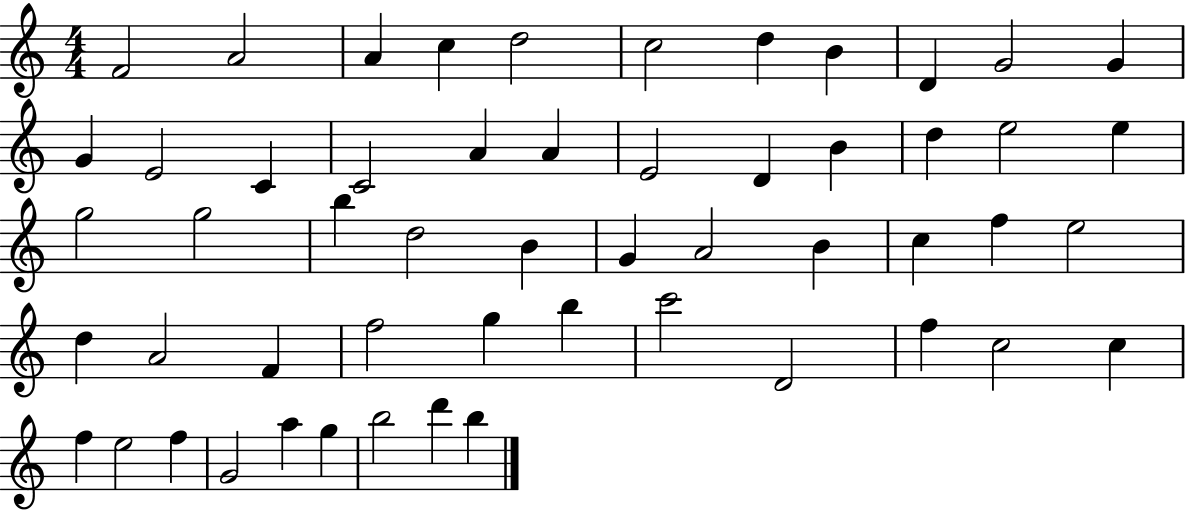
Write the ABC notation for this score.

X:1
T:
M:4/4
L:1/8
K:C
F4 A4 | A2 c2 d4 | c4 d2 B2 | D2 G4 G2 |
G2 E4 C2 | C4 A2 A2 | E4 D2 B2 | d2 e4 e2 |
g4 g4 | b2 d4 B2 | G2 A4 B2 | c2 f2 e4 |
d2 A4 F2 | f4 g2 b2 | c'4 D4 | f2 c4 c2 |
f2 e4 f2 | G4 a2 g2 | b4 d'2 b2 |]